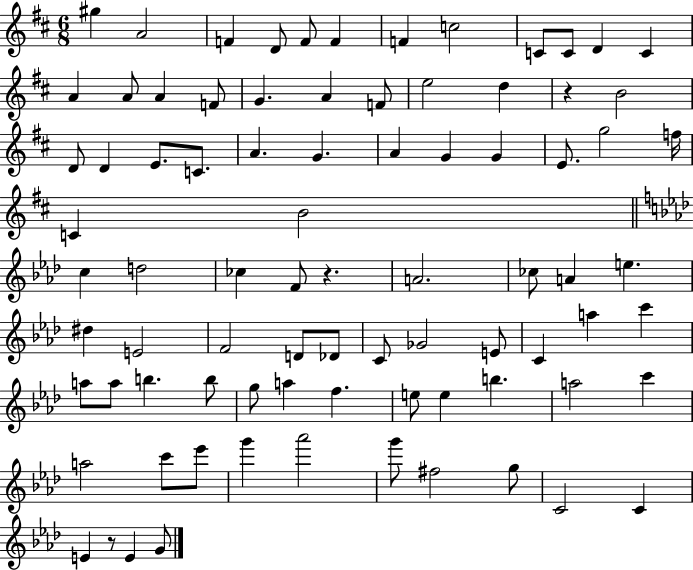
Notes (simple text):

G#5/q A4/h F4/q D4/e F4/e F4/q F4/q C5/h C4/e C4/e D4/q C4/q A4/q A4/e A4/q F4/e G4/q. A4/q F4/e E5/h D5/q R/q B4/h D4/e D4/q E4/e. C4/e. A4/q. G4/q. A4/q G4/q G4/q E4/e. G5/h F5/s C4/q B4/h C5/q D5/h Cb5/q F4/e R/q. A4/h. Cb5/e A4/q E5/q. D#5/q E4/h F4/h D4/e Db4/e C4/e Gb4/h E4/e C4/q A5/q C6/q A5/e A5/e B5/q. B5/e G5/e A5/q F5/q. E5/e E5/q B5/q. A5/h C6/q A5/h C6/e Eb6/e G6/q Ab6/h G6/e F#5/h G5/e C4/h C4/q E4/q R/e E4/q G4/e